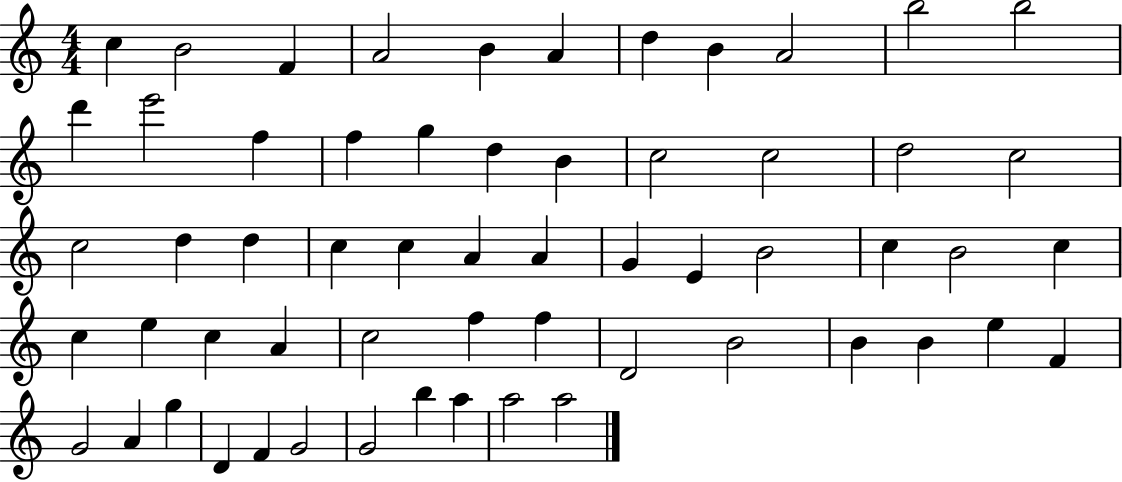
{
  \clef treble
  \numericTimeSignature
  \time 4/4
  \key c \major
  c''4 b'2 f'4 | a'2 b'4 a'4 | d''4 b'4 a'2 | b''2 b''2 | \break d'''4 e'''2 f''4 | f''4 g''4 d''4 b'4 | c''2 c''2 | d''2 c''2 | \break c''2 d''4 d''4 | c''4 c''4 a'4 a'4 | g'4 e'4 b'2 | c''4 b'2 c''4 | \break c''4 e''4 c''4 a'4 | c''2 f''4 f''4 | d'2 b'2 | b'4 b'4 e''4 f'4 | \break g'2 a'4 g''4 | d'4 f'4 g'2 | g'2 b''4 a''4 | a''2 a''2 | \break \bar "|."
}